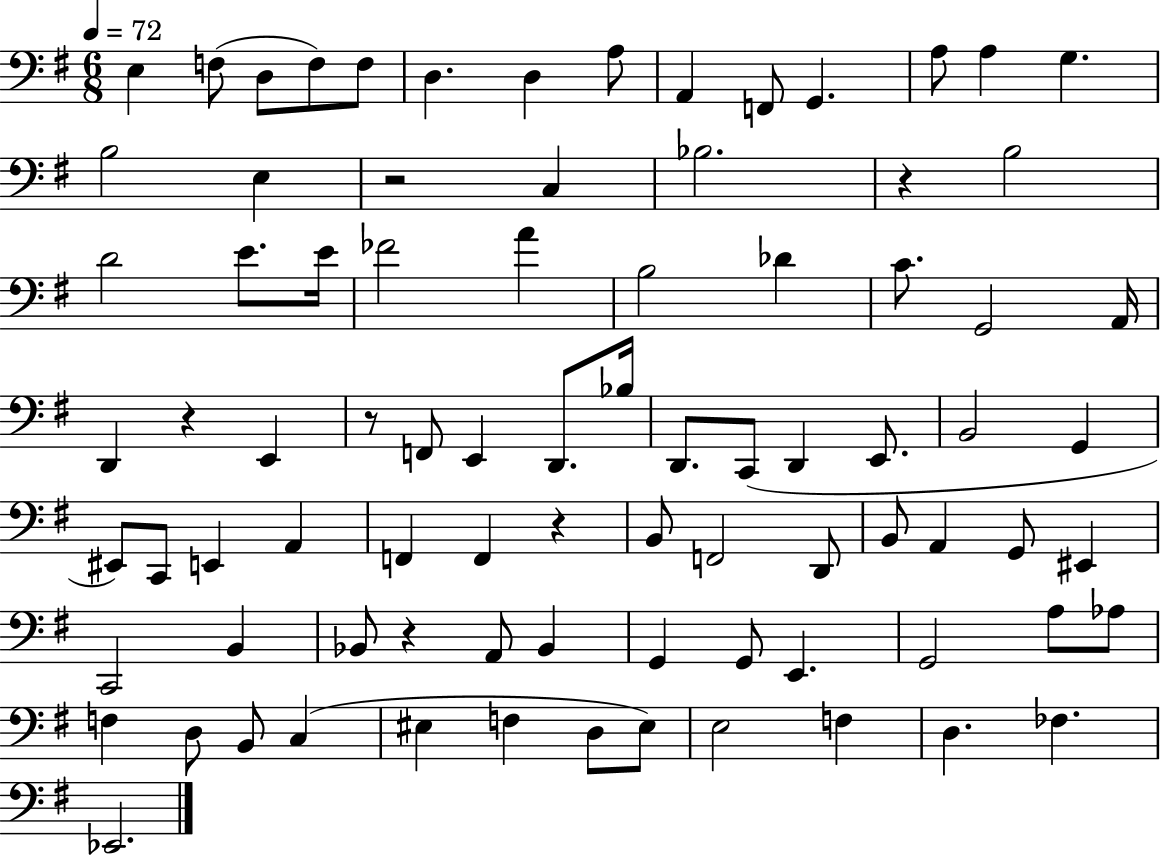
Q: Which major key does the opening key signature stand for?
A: G major